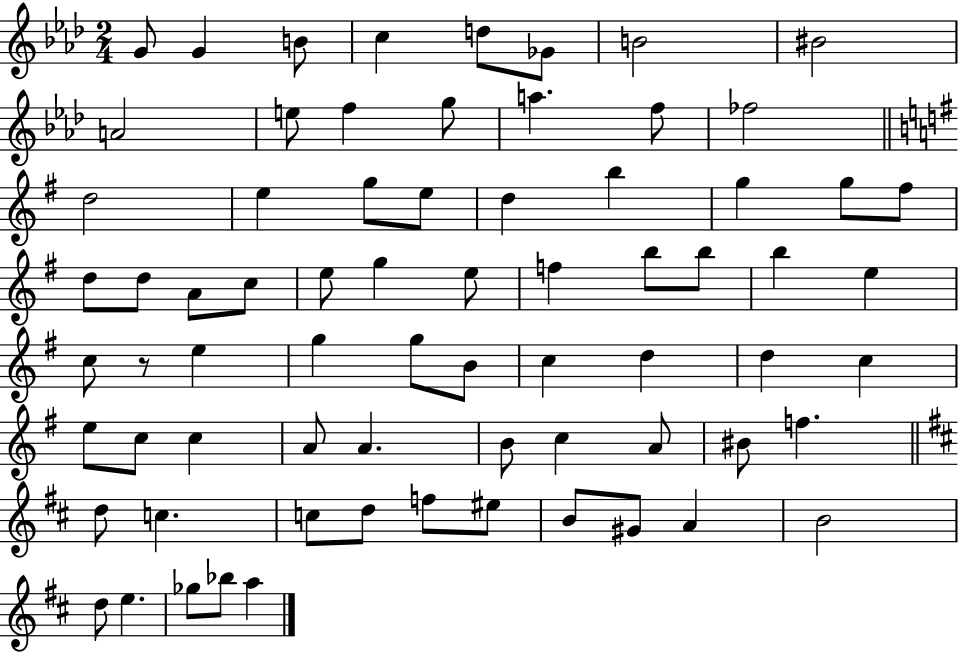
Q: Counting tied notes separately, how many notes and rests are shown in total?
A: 71